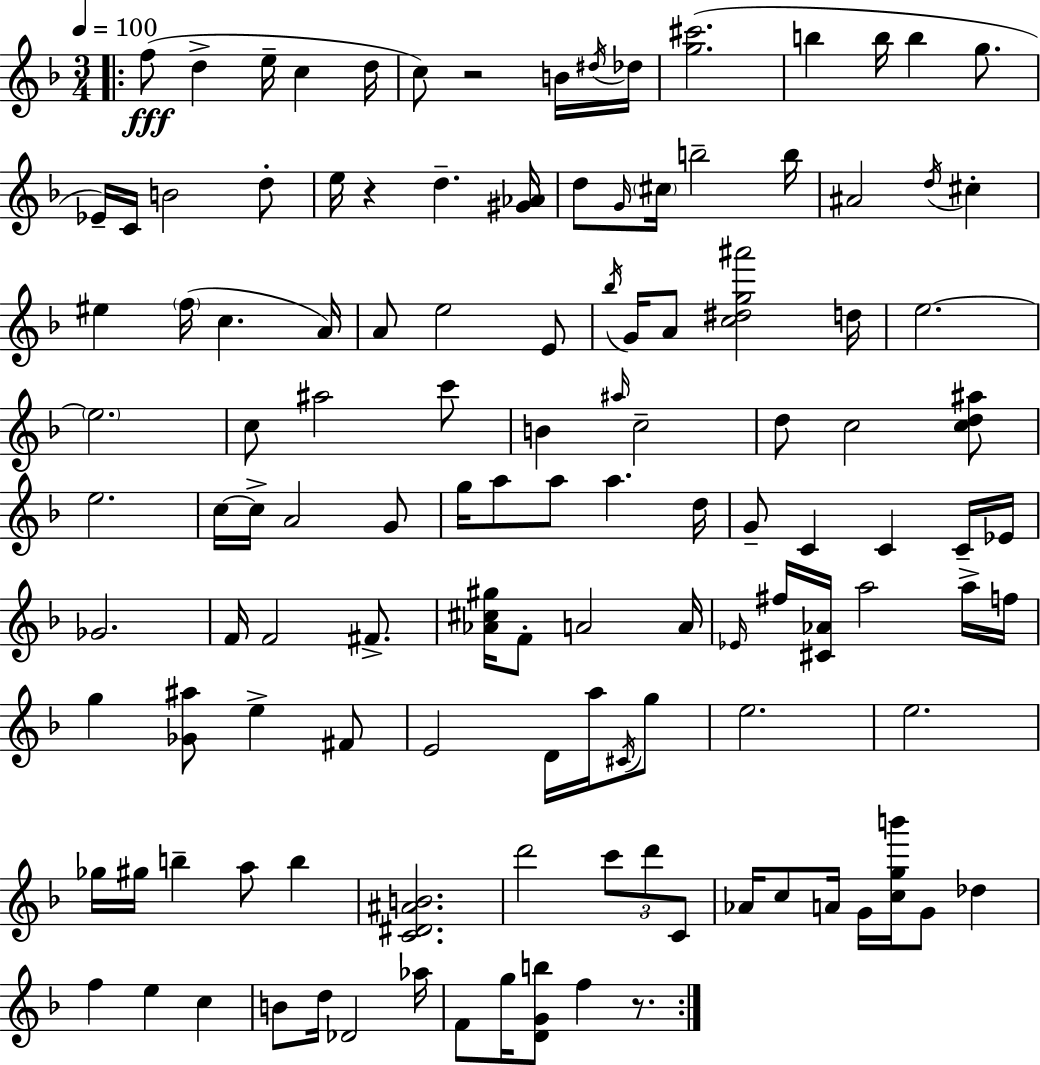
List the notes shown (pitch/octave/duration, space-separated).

F5/e D5/q E5/s C5/q D5/s C5/e R/h B4/s {D#5/s} Db5/s [G5,C#6]/h. B5/q B5/s B5/q G5/e. Eb4/s C4/s B4/h D5/e E5/s R/q D5/q. [G#4,Ab4]/s D5/e {G4/s} C#5/s B5/h B5/s A#4/h {D5/s} C#5/q E#5/q F5/s C5/q. A4/s A4/e E5/h E4/e {Bb5/s} G4/s A4/e [C5,D#5,G5,A#6]/h D5/s E5/h. E5/h. C5/e A#5/h C6/e B4/q {A#5/s} C5/h D5/e C5/h [C5,D5,A#5]/e E5/h. C5/s C5/s A4/h G4/e G5/s A5/e A5/e A5/q. D5/s G4/e C4/q C4/q C4/s Eb4/s Gb4/h. F4/s F4/h F#4/e. [Ab4,C#5,G#5]/s F4/e A4/h A4/s {Eb4/s} F#5/s [C#4,Ab4]/s A5/h A5/s F5/s G5/q [Gb4,A#5]/e E5/q F#4/e E4/h D4/s A5/s {C#4/s} G5/e E5/h. E5/h. Gb5/s G#5/s B5/q A5/e B5/q [C4,D#4,A#4,B4]/h. D6/h 3(C6/e D6/e C4/e) Ab4/s C5/e A4/s G4/s [C5,G5,B6]/s G4/e Db5/q F5/q E5/q C5/q B4/e D5/s Db4/h Ab5/s F4/e G5/s [D4,G4,B5]/e F5/q R/e.